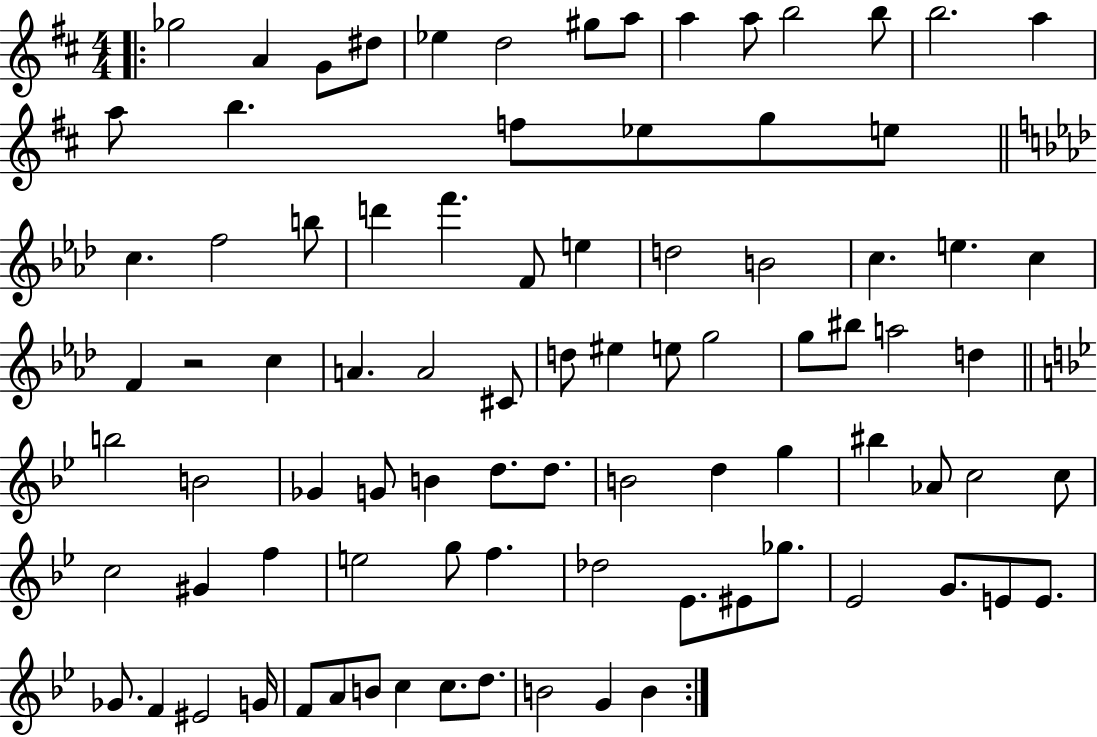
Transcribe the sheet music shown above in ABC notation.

X:1
T:
M:4/4
L:1/8
K:D
|: _g4 A2 =G ^d | _e2 d4 ^g a | a2 a b4 b | b6 a2 |
a b3 =f _e g =e ||
K:Ab
c3 f4 =b | =d'2 f'3 F =e2 | =d4 =B4 | c3 =e3 c2 |
F2 z4 c2 | =A3 =A4 ^C | =d ^e2 =e g4 | g ^b =a4 =d2 ||
K:Bb
=b4 =B4 | _G2 =G =B2 d3/2 d3/2 | =B4 d2 g2 | ^b2 _A c4 c |
c4 ^G2 f2 | =e4 g f3 | _d4 E3/2 ^E _g3/2 | E4 G3/2 =E =E3/2 |
_G3/2 F2 ^E4 =G/2 | F A =B c2 c3/2 d3/2 | =B4 G2 =B2 :|